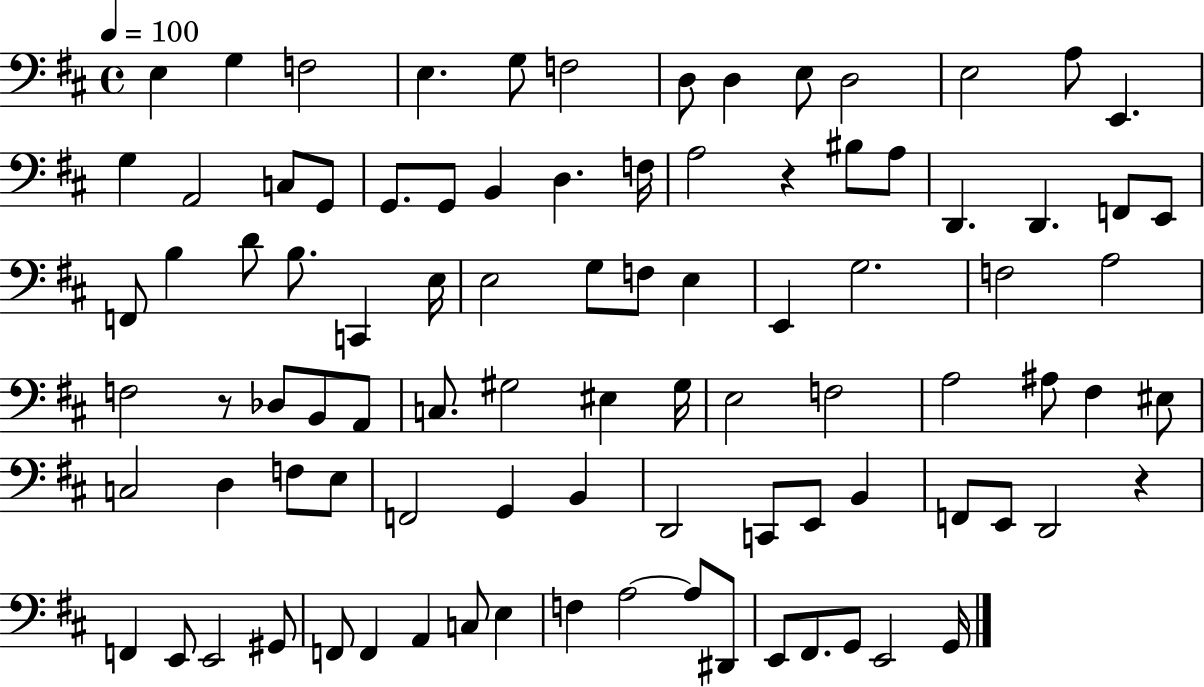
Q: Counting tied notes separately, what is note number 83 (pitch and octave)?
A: A3